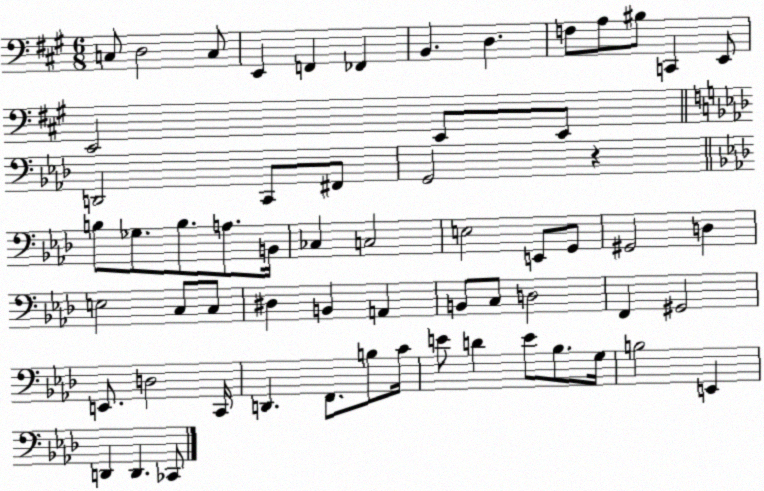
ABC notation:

X:1
T:
M:6/8
L:1/8
K:A clef=bass
=C, D,4 =C, | E,,2 =F,,2 _F,,2 | B,,3 D,3 | =F, A, ^B, =C,,2 E,, |
E,,4 E,, E,, ||
K:Ab clef=bass
=D,,4 C,, ^F,, | G,,4 z2 ||
K:Ab clef=bass
=B, _G,3/2 =B,3/2 =A,3/2 =B,,/2 | _C,2 =C,4 | =E,4 =E,, G,, | ^G,,4 =D,2 |
=E,4 C, C, | ^D,2 =B,,2 =A,,2 | =B,, C, =D,4 | F,,2 ^G,,4 |
=E,,3/2 =D,4 C,,/2 | =D,,3 F,,3/2 =B, C/2 | =E =D2 =E B,3/2 G,/2 | =B,4 =E,,2 |
=D,,2 =D,,3 _C,, |]